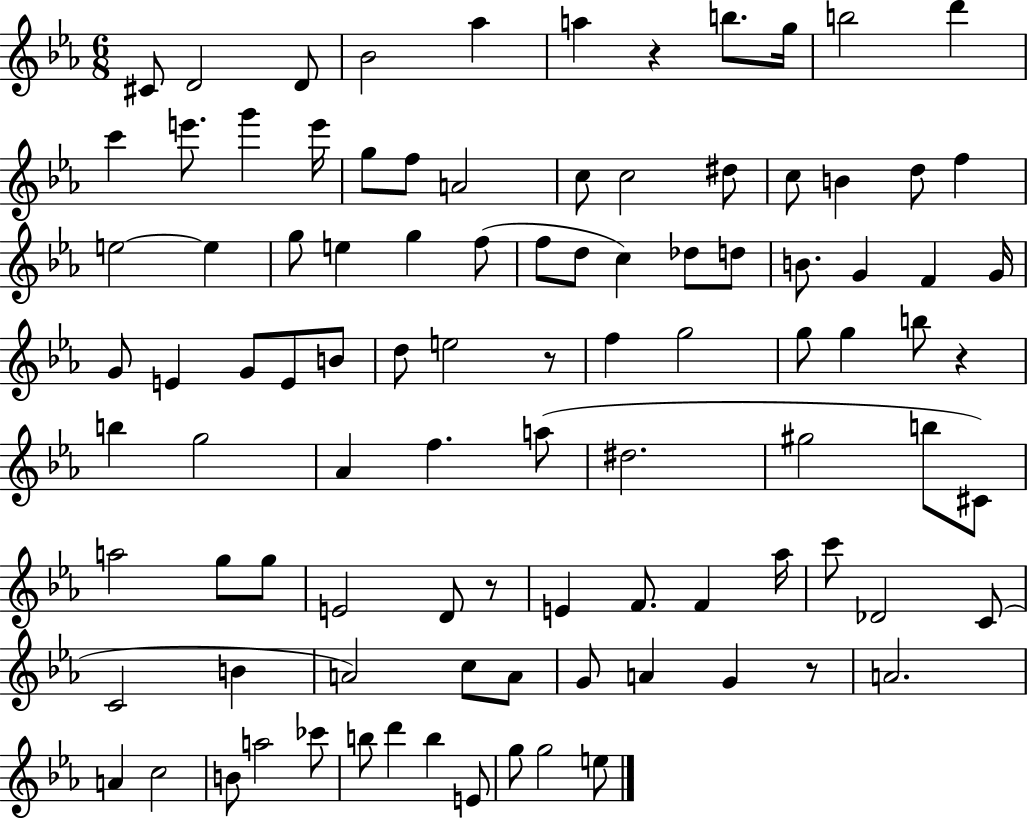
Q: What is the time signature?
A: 6/8